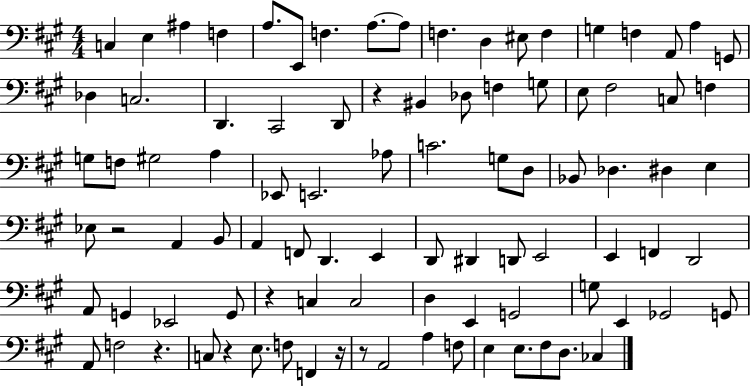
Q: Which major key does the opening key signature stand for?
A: A major